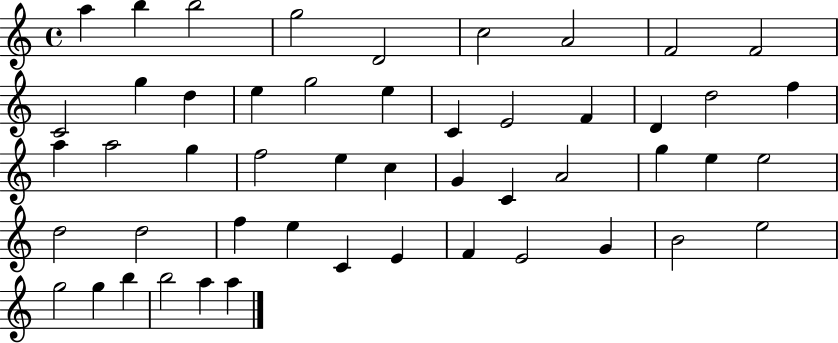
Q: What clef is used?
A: treble